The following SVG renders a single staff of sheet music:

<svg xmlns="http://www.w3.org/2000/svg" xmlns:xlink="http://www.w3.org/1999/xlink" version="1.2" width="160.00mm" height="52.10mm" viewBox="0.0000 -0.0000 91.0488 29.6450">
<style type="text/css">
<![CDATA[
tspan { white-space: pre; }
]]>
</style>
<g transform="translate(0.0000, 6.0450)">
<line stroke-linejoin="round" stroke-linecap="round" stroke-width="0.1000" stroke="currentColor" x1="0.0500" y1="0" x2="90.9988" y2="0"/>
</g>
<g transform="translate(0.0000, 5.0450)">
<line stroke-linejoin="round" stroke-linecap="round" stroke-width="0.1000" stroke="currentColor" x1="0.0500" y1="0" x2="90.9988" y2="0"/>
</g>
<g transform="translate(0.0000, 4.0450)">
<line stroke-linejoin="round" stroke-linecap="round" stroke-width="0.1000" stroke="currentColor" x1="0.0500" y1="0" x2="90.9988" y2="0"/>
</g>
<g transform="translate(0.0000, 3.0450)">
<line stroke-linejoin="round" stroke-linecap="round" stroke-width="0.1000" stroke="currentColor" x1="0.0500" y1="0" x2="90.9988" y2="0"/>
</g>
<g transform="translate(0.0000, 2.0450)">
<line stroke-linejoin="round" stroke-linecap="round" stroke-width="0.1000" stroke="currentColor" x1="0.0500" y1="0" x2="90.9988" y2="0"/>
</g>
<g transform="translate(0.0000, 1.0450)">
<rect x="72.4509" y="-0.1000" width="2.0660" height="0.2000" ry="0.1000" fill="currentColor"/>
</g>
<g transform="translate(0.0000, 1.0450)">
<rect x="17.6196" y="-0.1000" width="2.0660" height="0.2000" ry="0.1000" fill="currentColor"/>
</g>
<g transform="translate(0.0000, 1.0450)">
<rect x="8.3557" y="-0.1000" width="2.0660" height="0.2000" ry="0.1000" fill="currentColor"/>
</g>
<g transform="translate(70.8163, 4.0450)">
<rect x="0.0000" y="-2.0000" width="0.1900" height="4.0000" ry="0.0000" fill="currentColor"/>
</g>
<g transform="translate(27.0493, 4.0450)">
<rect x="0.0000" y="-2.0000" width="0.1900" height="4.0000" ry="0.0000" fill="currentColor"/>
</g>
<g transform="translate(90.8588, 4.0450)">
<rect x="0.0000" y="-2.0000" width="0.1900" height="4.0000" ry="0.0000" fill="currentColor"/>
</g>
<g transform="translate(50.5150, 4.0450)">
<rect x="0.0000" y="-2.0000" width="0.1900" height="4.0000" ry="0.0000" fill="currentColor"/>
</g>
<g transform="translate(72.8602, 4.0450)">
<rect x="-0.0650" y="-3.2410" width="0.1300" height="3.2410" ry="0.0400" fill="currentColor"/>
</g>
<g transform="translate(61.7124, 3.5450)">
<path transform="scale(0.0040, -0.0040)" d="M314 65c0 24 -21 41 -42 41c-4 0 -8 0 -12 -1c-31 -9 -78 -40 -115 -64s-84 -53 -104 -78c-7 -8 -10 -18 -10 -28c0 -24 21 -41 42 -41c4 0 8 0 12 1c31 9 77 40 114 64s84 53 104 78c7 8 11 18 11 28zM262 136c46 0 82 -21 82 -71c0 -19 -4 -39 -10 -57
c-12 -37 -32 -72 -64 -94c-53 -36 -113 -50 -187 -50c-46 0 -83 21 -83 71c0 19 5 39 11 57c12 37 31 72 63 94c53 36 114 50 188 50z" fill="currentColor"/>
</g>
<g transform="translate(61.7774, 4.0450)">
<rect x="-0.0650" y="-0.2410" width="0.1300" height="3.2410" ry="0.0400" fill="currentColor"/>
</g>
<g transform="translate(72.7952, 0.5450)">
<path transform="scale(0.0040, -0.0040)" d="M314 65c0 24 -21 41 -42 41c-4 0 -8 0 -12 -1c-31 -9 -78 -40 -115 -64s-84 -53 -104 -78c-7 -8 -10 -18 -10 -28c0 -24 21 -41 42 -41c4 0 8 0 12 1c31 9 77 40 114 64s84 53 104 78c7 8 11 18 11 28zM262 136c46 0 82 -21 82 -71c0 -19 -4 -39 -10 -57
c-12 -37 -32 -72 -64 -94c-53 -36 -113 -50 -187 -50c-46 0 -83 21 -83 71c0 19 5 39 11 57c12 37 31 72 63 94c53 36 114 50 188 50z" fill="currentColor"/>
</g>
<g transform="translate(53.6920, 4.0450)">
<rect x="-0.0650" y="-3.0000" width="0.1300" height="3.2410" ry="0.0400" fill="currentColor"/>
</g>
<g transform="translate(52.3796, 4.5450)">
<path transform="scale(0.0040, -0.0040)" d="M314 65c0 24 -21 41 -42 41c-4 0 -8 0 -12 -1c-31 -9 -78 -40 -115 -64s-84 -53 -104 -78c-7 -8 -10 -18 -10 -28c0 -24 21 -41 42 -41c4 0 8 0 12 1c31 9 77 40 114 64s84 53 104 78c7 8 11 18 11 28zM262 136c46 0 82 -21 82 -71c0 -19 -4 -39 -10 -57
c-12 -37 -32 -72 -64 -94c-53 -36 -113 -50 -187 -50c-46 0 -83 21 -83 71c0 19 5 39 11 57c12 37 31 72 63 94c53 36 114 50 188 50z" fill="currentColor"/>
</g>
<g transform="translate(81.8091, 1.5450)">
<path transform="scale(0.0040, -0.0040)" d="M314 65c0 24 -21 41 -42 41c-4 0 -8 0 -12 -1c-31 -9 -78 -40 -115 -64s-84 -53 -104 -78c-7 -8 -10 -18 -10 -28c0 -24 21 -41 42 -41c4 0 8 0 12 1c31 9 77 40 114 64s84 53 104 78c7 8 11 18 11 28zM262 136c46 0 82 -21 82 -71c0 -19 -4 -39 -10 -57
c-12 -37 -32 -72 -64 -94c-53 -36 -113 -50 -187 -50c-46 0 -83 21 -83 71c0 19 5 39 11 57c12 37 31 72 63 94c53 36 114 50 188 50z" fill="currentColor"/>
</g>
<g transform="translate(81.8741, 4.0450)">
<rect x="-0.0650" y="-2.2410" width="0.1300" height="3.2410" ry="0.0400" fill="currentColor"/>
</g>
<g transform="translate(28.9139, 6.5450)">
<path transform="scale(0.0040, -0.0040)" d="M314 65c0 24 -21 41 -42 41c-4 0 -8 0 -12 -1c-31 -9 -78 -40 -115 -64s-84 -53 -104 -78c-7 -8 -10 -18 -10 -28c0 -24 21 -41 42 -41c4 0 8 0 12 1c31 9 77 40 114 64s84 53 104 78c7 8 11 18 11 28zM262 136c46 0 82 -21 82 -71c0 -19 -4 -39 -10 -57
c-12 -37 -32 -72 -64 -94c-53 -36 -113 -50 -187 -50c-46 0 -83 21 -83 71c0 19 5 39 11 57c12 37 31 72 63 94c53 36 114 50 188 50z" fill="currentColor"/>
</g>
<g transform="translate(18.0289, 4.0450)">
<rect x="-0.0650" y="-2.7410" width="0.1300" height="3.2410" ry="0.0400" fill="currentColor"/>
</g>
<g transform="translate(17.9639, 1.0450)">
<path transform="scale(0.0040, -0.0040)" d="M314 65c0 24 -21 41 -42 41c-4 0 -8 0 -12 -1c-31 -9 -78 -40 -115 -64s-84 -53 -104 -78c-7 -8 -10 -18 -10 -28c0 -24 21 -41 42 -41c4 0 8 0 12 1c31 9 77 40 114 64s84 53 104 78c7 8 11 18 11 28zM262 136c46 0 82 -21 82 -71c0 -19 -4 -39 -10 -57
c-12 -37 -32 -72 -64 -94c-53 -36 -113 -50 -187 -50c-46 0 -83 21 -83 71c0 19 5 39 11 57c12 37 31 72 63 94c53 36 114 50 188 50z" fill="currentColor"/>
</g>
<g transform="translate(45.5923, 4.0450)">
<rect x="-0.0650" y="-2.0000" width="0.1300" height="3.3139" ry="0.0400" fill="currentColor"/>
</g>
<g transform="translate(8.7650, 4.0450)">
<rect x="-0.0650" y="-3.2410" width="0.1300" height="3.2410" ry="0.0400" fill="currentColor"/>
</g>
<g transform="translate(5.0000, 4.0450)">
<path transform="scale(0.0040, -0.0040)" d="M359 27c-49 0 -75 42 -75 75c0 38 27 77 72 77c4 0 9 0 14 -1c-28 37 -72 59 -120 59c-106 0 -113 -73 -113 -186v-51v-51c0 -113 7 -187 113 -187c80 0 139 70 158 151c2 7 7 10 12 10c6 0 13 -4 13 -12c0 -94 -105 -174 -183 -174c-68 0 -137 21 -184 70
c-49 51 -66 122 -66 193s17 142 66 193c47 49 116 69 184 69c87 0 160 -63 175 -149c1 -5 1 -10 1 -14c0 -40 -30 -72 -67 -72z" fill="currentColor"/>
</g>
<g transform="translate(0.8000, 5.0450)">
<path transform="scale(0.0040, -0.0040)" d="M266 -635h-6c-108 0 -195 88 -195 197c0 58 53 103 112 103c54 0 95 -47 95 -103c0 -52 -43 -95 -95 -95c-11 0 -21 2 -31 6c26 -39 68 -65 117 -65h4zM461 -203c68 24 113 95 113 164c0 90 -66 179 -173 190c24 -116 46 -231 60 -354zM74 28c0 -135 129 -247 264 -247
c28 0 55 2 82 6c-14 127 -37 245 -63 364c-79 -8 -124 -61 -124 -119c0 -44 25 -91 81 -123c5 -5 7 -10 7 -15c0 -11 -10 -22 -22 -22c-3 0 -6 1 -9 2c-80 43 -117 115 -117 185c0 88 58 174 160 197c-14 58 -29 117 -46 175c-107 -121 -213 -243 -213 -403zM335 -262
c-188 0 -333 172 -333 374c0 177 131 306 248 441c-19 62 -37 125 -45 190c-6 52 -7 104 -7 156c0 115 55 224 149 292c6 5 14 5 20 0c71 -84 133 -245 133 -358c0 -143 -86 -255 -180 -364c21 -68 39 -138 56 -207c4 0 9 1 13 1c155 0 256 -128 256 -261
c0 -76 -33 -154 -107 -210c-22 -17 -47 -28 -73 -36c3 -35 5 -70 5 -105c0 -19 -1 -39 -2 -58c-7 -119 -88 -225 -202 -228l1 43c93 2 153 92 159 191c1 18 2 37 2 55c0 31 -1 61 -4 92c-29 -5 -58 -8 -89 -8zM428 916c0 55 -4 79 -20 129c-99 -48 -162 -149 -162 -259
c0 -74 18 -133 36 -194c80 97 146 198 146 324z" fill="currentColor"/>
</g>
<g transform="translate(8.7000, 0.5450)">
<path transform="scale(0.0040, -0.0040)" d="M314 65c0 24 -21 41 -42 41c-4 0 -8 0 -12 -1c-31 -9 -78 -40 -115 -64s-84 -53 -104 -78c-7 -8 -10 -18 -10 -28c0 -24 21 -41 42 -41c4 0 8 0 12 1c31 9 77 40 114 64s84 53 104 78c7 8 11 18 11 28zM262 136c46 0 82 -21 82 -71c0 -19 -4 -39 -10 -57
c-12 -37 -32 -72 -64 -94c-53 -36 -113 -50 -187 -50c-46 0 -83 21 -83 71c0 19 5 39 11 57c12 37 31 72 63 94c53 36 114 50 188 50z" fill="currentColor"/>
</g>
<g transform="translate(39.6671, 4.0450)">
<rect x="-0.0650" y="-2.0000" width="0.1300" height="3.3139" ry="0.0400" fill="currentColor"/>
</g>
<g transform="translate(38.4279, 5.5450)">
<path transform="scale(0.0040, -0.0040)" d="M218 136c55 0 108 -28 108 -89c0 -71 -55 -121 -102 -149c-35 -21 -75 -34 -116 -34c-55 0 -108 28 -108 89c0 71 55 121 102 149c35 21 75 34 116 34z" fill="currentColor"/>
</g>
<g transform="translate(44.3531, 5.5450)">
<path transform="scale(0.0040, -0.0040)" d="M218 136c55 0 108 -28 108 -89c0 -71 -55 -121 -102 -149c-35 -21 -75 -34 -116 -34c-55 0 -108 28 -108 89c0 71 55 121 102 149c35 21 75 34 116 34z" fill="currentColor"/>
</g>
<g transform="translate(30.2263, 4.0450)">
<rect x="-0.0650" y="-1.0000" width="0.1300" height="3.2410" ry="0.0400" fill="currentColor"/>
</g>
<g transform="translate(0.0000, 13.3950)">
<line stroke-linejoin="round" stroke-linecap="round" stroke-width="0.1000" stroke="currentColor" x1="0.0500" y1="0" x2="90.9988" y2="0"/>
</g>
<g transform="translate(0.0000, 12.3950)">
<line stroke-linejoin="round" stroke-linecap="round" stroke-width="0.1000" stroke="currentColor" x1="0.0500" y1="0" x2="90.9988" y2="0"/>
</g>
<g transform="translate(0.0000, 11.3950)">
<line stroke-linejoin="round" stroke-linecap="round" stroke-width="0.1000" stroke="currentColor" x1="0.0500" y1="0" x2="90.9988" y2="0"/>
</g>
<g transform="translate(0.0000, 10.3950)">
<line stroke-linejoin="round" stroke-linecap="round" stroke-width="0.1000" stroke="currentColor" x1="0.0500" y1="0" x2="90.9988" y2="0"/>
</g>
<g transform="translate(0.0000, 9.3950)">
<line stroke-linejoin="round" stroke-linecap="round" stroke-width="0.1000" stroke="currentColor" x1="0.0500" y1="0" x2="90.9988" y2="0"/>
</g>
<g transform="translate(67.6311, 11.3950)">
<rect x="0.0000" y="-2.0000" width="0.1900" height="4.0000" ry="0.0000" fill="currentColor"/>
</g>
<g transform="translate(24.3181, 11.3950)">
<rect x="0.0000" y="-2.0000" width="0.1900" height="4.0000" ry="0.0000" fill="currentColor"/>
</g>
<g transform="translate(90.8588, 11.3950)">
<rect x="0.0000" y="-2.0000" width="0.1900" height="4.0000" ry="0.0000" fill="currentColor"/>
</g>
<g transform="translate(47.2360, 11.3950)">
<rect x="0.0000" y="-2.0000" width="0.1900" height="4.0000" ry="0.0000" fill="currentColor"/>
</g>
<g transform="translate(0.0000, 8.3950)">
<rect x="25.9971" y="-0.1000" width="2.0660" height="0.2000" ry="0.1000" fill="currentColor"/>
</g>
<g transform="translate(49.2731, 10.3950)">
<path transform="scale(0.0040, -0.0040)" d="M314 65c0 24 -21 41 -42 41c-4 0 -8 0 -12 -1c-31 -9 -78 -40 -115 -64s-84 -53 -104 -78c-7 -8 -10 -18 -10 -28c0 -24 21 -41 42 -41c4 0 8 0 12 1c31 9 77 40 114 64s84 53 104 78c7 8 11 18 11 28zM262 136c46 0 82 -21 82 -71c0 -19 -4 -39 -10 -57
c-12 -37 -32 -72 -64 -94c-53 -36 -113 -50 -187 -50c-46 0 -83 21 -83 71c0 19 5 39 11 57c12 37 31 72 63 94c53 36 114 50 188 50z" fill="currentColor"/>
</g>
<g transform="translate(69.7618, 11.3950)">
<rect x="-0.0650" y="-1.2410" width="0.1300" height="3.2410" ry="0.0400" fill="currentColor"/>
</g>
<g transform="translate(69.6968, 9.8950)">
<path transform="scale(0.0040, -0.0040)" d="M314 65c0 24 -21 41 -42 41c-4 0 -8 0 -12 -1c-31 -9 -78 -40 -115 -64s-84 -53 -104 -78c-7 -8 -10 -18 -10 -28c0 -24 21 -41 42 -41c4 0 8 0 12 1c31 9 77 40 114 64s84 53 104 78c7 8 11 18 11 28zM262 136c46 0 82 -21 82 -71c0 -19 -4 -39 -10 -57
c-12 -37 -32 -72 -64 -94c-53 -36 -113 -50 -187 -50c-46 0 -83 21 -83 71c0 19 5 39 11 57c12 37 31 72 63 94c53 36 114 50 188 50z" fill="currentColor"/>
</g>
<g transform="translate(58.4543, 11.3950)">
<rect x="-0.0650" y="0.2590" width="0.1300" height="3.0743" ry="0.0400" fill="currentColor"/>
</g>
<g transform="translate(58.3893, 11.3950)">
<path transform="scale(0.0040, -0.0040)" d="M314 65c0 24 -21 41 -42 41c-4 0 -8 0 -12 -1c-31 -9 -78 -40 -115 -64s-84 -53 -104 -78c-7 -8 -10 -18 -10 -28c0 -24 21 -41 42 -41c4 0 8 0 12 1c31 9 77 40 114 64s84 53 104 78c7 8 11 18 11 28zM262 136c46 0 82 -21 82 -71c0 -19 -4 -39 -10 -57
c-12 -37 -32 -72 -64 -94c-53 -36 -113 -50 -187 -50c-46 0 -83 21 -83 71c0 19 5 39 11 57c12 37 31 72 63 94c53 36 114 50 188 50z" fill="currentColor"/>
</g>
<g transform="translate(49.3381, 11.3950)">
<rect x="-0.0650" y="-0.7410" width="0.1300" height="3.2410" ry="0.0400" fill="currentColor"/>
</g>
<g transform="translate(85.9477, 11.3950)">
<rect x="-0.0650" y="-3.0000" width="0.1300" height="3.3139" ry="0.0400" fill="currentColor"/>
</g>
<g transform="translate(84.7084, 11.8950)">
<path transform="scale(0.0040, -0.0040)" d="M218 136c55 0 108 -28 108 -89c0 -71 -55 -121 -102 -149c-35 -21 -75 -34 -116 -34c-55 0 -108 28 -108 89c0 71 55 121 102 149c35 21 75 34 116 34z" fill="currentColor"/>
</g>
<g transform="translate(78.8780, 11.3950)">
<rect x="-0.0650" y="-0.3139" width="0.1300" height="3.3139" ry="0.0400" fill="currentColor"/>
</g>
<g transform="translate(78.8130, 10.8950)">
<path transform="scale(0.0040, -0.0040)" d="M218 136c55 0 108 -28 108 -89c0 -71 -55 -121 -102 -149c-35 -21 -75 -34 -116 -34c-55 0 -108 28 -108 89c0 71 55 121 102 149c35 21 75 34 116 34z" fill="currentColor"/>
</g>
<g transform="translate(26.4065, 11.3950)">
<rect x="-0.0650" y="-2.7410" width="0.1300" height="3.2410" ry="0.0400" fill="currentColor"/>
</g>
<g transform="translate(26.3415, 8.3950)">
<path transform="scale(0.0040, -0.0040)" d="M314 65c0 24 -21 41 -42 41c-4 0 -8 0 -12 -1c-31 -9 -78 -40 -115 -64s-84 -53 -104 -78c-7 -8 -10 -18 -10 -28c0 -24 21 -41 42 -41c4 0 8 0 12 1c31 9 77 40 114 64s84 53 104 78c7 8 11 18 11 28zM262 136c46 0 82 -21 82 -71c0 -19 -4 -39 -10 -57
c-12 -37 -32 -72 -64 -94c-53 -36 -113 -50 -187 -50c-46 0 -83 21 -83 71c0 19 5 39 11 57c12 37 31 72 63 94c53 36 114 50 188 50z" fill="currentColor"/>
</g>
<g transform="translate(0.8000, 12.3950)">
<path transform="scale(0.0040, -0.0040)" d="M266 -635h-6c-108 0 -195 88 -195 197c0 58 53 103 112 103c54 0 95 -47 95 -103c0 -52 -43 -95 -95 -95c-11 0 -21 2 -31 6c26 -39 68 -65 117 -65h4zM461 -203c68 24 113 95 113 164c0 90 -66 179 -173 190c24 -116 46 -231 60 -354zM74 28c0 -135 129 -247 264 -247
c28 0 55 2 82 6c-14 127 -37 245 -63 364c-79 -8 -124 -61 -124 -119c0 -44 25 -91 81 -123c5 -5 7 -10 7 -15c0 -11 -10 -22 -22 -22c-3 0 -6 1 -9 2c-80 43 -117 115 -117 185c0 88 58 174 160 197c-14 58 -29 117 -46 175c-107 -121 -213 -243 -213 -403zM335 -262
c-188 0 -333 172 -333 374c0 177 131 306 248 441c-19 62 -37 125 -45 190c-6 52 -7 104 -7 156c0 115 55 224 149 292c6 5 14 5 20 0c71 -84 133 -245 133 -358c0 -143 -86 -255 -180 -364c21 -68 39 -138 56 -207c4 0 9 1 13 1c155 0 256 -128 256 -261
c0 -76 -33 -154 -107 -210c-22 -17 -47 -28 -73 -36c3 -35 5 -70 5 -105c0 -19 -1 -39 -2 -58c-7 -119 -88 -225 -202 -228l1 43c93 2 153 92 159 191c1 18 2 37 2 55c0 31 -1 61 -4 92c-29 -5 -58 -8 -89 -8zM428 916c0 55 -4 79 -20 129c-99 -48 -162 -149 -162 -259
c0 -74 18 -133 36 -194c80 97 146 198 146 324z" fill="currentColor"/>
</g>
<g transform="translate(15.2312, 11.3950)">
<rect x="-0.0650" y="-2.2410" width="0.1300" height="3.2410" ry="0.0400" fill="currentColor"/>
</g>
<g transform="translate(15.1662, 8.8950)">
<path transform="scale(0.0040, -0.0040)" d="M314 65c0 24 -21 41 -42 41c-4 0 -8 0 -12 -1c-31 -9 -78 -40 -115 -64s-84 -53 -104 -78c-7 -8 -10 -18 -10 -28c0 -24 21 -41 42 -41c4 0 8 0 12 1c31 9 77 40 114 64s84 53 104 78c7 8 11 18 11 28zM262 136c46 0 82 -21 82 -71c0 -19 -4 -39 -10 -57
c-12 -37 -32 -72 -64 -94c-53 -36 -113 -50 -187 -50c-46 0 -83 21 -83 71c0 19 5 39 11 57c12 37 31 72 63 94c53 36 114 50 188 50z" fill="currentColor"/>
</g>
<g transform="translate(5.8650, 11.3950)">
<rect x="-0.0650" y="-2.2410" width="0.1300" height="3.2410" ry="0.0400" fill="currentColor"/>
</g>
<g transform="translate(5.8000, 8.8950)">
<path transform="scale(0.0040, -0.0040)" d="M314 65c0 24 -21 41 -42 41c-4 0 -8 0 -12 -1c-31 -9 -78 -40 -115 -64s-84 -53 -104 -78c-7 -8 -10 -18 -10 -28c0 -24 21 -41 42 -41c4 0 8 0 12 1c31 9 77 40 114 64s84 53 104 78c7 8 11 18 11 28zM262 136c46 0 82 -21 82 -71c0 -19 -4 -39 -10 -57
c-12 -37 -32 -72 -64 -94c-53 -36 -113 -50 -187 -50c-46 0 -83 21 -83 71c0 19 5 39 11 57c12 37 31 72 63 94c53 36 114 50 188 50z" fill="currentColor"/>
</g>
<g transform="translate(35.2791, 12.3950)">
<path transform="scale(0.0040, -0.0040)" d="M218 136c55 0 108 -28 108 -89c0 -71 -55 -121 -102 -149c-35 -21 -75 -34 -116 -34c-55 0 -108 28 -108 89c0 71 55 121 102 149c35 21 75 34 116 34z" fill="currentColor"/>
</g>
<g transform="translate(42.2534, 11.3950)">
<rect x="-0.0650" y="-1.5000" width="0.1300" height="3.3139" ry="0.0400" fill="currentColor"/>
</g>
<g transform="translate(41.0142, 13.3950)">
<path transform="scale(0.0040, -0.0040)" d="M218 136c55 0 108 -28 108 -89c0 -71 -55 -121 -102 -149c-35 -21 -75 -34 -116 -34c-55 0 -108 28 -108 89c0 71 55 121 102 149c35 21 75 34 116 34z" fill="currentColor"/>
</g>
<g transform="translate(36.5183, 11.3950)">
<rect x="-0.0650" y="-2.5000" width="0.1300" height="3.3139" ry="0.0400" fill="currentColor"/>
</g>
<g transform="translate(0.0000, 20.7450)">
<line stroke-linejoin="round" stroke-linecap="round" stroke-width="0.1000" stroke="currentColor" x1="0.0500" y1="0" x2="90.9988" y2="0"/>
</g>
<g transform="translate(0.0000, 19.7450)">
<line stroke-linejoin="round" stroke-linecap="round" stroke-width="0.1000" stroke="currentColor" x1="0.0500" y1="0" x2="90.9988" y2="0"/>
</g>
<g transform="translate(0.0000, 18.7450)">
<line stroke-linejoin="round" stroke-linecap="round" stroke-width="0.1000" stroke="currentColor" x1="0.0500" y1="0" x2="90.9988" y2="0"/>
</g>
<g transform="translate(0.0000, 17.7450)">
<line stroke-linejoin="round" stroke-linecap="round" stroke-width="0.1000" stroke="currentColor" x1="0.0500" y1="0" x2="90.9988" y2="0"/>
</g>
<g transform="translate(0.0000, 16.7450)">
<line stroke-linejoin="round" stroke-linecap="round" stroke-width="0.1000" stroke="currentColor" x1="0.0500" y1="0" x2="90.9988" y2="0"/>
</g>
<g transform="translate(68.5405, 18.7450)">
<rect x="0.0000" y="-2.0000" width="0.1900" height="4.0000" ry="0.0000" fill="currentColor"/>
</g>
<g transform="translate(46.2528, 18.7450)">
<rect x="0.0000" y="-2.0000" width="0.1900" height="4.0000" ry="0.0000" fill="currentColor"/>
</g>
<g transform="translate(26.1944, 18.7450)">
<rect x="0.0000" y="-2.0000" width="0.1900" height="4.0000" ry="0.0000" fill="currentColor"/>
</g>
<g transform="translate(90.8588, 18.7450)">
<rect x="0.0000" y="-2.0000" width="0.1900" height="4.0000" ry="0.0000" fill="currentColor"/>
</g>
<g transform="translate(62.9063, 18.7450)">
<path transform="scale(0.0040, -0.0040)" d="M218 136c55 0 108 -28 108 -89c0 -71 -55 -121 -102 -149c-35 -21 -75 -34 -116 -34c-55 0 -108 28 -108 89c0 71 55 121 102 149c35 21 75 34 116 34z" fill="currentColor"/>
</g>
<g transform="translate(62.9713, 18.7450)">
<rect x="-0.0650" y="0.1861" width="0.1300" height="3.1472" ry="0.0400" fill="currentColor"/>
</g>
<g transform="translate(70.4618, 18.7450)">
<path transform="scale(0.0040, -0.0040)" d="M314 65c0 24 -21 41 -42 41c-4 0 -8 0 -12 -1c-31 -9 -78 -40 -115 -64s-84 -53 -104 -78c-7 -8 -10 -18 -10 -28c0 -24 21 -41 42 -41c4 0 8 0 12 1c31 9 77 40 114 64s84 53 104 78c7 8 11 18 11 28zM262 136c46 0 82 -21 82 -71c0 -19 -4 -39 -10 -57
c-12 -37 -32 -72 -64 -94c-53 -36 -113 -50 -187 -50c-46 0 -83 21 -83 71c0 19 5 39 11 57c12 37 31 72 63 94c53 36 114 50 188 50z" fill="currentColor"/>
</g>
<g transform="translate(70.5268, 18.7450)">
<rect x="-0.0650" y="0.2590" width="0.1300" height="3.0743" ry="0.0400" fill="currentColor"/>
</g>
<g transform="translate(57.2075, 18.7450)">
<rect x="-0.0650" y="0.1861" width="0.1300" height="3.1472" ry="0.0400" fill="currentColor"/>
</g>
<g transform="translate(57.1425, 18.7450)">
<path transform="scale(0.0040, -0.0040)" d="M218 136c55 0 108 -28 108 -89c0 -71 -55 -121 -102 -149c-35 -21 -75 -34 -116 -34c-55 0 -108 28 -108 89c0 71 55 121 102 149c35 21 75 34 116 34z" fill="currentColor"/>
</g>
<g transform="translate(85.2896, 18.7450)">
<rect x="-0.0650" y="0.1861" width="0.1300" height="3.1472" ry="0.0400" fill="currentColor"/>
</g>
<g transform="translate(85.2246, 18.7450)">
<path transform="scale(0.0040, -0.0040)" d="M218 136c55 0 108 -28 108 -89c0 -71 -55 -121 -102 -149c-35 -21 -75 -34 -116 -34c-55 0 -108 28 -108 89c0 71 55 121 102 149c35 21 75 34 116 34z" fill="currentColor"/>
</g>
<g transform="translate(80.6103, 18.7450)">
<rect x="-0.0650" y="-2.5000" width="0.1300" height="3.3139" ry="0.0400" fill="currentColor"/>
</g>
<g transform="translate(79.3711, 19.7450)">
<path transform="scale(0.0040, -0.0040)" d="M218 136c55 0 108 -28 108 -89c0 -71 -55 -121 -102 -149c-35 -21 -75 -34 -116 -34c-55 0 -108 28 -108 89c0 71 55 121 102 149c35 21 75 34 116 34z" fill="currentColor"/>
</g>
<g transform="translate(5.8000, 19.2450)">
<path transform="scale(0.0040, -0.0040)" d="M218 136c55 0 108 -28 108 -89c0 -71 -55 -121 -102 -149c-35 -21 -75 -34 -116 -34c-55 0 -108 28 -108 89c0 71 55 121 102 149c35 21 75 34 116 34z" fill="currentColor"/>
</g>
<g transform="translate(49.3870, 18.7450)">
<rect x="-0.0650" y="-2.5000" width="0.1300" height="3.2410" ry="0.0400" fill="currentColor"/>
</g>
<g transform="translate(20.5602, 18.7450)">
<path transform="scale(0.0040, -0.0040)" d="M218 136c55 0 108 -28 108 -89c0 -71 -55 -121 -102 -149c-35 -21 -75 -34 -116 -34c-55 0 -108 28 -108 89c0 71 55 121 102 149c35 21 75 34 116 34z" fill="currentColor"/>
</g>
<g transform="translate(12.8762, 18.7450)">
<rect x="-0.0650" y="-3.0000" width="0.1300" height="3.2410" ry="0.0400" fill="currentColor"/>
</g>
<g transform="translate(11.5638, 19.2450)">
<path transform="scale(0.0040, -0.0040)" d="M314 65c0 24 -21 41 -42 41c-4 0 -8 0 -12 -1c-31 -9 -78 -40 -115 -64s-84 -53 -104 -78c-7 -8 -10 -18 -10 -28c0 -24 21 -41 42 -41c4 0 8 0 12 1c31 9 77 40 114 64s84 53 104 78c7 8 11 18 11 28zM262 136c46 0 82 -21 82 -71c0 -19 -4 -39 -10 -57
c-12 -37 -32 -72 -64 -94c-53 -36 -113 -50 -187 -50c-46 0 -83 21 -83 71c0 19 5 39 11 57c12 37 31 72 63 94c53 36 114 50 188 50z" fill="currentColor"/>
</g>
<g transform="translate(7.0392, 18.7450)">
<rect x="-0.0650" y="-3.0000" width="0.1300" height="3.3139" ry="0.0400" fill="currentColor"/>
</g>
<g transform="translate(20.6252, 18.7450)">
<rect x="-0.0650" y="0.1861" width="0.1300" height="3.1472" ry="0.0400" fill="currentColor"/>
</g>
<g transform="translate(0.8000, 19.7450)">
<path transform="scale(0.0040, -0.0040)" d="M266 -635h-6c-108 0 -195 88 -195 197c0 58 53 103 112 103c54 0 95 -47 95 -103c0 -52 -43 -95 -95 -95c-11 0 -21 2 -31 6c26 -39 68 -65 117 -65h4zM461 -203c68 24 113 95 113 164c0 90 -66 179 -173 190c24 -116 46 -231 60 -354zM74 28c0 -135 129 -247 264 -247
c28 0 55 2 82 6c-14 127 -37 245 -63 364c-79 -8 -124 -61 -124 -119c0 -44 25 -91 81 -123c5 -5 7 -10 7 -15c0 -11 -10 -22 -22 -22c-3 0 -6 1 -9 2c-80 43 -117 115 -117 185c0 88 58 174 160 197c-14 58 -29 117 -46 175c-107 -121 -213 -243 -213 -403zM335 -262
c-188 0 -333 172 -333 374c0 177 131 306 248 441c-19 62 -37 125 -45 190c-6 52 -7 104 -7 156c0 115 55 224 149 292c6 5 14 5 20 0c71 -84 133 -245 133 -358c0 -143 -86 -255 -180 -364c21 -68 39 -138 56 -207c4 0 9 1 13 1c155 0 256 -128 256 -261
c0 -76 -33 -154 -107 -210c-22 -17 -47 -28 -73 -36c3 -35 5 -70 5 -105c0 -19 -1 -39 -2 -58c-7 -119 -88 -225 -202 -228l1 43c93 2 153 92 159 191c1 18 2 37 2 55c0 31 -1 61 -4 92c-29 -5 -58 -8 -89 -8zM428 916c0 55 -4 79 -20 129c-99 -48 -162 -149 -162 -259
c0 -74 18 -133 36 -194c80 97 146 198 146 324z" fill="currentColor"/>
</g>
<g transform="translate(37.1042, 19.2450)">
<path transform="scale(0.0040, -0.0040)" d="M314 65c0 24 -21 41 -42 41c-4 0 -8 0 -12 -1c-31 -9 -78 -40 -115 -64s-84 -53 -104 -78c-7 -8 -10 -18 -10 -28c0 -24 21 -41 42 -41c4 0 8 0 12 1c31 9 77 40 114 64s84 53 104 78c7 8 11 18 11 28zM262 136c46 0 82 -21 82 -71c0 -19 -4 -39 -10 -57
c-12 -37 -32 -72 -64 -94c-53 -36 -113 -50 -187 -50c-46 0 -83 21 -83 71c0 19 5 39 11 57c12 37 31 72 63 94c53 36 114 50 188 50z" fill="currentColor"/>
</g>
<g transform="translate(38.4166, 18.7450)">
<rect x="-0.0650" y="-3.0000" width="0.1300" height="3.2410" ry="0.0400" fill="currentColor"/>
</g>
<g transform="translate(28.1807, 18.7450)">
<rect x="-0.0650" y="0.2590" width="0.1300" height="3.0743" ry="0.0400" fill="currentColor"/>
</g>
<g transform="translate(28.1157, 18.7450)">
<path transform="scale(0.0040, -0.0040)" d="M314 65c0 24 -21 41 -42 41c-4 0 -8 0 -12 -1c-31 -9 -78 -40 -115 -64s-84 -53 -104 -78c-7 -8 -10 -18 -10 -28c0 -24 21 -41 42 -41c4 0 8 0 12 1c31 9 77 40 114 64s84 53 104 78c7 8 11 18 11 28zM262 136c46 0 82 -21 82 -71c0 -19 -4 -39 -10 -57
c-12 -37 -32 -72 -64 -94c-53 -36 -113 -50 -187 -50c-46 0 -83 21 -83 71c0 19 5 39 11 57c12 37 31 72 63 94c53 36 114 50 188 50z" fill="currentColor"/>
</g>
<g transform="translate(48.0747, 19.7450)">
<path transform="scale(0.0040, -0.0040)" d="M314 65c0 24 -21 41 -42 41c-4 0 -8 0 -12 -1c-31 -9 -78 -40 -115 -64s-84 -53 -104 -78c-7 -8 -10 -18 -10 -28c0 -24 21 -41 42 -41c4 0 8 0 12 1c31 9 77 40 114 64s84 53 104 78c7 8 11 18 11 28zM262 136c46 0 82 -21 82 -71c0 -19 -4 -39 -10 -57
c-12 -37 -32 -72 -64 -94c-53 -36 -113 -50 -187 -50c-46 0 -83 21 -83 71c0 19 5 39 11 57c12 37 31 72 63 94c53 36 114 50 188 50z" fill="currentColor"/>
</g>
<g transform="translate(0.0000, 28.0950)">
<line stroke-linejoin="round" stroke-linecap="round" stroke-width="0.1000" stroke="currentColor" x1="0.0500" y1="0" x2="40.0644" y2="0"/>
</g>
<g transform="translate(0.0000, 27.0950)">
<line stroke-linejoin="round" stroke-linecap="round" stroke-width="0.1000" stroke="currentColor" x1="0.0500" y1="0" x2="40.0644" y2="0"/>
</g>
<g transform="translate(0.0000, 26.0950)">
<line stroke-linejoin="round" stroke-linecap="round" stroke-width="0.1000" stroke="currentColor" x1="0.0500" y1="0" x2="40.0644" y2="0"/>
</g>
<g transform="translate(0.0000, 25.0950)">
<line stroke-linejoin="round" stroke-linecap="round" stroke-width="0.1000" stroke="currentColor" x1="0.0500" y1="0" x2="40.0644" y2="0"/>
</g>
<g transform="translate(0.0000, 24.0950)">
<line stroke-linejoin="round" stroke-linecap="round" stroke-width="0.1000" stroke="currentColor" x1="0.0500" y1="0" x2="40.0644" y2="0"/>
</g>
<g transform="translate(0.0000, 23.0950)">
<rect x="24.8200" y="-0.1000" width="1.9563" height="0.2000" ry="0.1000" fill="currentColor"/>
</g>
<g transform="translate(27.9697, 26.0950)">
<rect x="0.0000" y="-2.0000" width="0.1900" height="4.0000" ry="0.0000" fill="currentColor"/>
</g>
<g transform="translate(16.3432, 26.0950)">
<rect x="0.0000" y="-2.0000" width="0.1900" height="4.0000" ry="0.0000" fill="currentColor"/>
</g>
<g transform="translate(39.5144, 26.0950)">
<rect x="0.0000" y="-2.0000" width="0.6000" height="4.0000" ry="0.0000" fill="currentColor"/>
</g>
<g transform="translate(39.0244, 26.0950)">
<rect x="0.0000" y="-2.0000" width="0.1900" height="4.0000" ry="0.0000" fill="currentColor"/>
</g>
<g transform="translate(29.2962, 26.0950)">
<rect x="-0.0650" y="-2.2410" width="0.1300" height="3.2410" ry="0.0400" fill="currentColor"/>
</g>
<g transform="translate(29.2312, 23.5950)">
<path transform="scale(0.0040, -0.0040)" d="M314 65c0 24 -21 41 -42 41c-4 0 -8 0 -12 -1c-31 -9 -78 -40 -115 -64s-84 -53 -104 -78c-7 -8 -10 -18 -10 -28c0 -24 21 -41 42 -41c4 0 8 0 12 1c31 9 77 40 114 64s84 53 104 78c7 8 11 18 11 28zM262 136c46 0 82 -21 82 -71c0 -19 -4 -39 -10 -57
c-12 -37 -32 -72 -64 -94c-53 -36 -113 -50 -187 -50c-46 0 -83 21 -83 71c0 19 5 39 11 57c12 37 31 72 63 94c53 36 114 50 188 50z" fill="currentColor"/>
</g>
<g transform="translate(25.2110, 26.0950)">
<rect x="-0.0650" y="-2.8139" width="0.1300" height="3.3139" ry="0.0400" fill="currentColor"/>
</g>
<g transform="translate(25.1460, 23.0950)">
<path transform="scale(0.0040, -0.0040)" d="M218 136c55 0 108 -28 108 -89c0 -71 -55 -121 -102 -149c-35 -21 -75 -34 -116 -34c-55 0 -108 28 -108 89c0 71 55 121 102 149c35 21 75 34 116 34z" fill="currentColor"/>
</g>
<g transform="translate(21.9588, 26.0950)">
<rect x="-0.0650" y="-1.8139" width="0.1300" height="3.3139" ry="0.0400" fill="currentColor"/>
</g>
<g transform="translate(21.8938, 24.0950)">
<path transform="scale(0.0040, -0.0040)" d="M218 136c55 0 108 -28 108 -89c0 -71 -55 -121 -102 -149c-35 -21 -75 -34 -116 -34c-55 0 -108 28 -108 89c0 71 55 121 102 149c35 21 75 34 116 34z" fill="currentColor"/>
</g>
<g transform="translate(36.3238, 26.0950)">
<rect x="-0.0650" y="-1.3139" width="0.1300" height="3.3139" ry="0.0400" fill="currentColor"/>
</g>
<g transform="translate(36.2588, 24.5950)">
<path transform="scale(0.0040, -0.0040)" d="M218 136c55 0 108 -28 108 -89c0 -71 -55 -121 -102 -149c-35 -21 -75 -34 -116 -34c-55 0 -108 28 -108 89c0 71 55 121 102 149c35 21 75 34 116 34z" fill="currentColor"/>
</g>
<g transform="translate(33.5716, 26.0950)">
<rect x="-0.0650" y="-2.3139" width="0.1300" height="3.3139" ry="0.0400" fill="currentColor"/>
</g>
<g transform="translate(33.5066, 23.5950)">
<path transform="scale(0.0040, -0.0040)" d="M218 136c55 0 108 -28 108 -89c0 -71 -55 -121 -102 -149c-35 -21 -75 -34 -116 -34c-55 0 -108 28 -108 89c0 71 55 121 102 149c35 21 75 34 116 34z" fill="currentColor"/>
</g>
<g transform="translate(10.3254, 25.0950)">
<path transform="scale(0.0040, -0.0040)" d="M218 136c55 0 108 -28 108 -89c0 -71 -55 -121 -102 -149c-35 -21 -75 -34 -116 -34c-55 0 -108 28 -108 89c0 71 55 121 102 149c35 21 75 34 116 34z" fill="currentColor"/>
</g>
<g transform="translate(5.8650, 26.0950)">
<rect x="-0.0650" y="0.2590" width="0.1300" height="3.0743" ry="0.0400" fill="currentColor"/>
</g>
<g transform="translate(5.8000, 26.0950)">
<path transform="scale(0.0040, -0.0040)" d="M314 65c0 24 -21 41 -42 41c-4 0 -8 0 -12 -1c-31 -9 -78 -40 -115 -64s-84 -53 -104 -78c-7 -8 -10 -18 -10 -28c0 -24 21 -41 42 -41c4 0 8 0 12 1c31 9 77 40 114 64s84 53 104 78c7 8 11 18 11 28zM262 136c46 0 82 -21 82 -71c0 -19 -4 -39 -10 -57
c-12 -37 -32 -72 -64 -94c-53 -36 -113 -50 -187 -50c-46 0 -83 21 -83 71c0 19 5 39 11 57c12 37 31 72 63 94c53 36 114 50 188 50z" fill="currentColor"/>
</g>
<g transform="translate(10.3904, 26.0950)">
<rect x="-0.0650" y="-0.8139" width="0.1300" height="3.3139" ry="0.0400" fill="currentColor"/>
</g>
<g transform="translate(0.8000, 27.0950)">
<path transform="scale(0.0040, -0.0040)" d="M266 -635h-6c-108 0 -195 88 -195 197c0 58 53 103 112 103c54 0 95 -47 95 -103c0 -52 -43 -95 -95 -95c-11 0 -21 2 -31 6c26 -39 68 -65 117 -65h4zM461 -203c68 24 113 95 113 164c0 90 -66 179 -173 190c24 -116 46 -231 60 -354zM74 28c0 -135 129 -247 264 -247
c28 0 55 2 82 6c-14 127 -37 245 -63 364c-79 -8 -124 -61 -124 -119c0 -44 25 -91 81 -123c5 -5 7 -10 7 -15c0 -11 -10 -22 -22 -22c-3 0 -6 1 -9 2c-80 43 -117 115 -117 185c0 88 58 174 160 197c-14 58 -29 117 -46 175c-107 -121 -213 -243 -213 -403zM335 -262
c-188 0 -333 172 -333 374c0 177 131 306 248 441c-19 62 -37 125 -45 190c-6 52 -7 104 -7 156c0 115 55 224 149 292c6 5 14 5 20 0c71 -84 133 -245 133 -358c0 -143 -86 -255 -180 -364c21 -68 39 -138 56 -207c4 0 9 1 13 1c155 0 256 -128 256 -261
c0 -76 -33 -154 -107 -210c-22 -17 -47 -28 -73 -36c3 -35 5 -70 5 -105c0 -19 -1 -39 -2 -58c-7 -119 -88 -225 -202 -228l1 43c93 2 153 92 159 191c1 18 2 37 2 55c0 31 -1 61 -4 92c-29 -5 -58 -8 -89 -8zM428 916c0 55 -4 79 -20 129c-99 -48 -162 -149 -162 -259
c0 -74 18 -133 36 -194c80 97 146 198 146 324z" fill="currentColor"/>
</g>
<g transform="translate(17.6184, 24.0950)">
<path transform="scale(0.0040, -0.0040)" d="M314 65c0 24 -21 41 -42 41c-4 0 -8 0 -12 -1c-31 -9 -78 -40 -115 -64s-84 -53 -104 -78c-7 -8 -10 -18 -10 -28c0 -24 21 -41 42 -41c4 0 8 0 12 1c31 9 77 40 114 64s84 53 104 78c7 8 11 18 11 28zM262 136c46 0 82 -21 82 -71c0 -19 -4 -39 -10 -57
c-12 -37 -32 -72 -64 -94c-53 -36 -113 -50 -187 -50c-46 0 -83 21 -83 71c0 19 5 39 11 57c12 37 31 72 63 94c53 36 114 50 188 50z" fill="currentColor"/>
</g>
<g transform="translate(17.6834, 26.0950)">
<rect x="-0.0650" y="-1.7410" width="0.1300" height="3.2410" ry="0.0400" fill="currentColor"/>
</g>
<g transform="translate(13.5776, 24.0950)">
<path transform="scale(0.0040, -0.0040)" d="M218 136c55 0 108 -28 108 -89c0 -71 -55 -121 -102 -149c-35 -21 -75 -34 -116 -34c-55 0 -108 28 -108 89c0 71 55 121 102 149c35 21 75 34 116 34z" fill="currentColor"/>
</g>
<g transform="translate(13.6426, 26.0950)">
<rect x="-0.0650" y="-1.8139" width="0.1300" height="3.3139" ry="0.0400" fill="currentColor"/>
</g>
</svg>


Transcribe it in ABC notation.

X:1
T:
M:C
L:1/8
K:C
b4 a4 | D4 F2 F2 | A4 c4 | b4 g4 |
g4 g4 | a4 G2 E2 | d4 B4 | e4 c2 A2 |
A2 A4 B2 | B4 A4 | G4 B2 B2 | B4 G2 B2 |
B4 d2 f2 | f4 f2 a2 | g4 g2 e2 |]